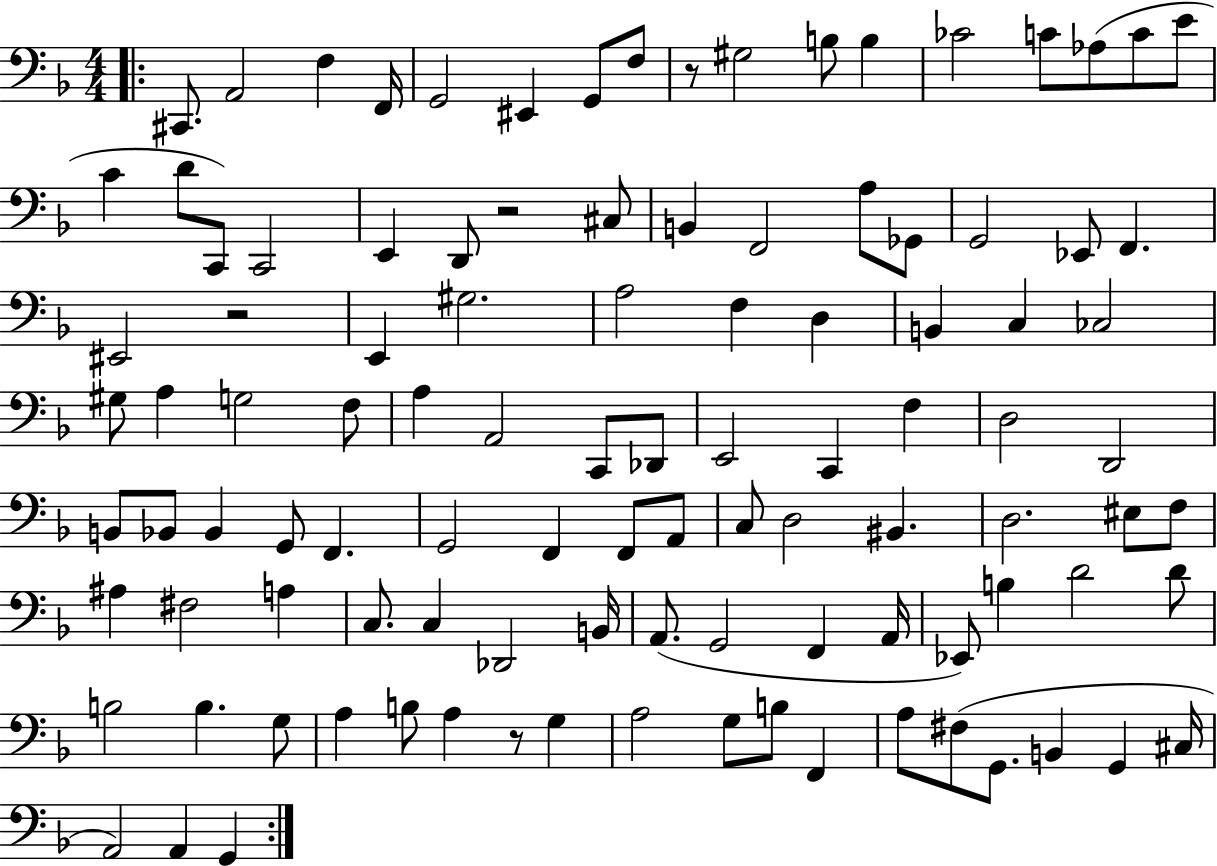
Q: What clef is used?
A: bass